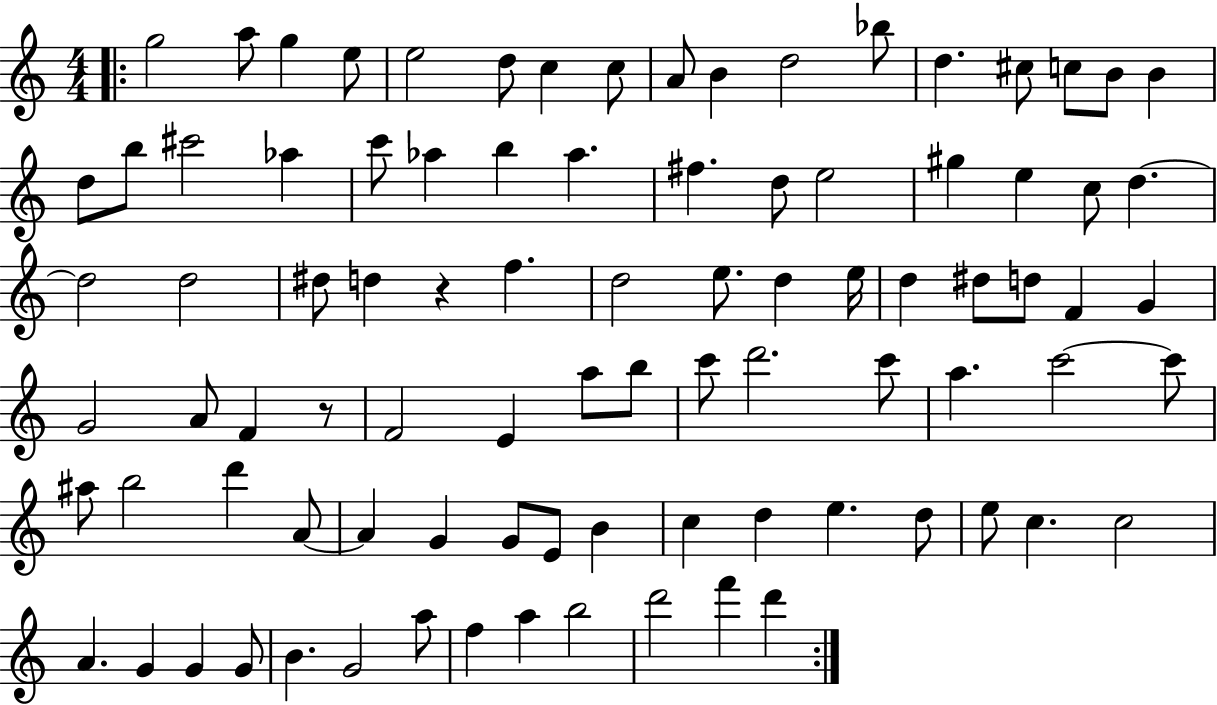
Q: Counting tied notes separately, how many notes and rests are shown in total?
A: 90